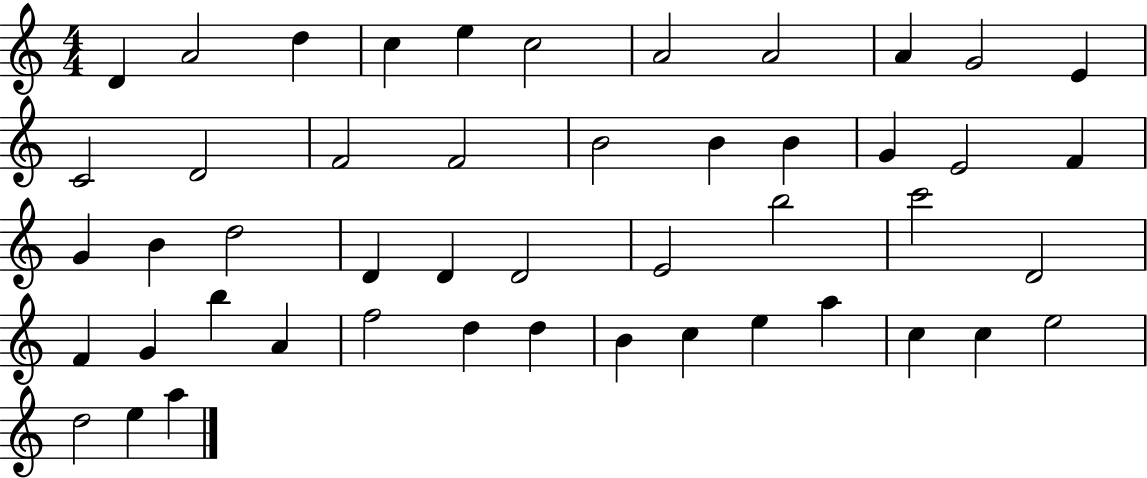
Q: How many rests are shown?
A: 0